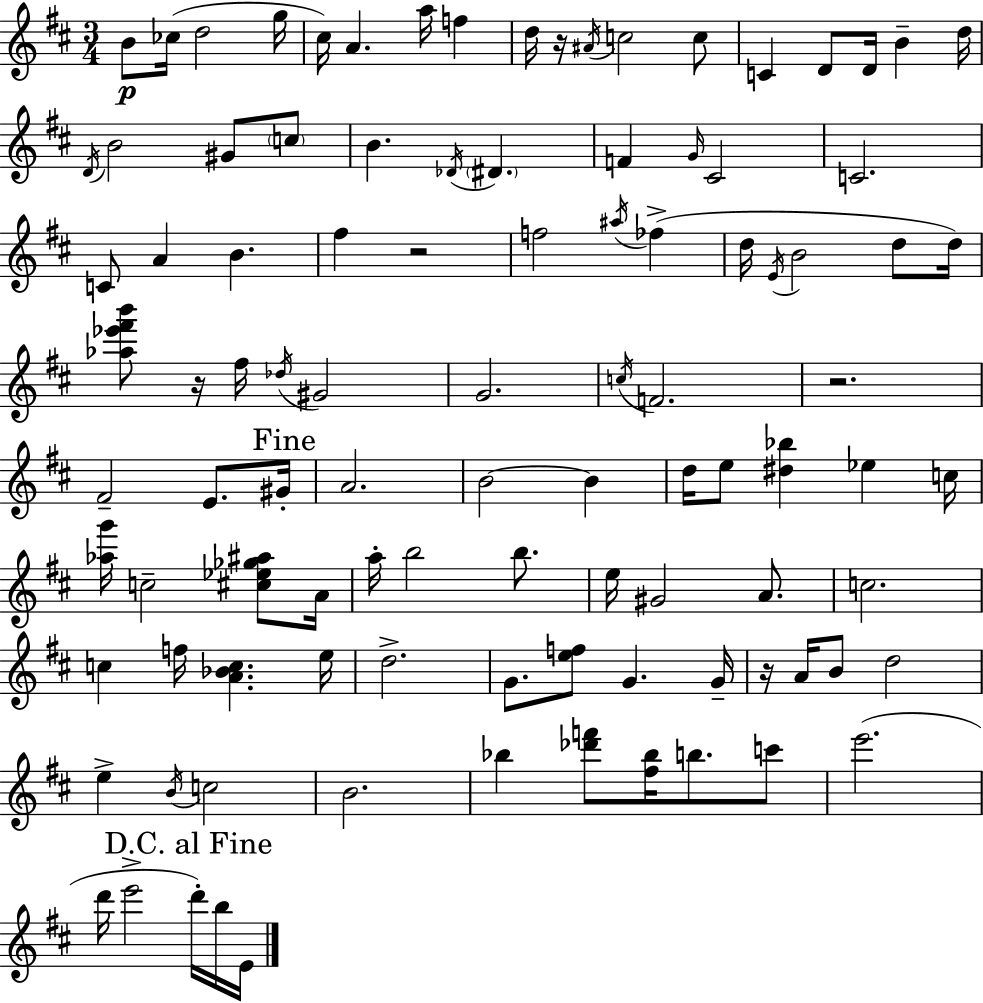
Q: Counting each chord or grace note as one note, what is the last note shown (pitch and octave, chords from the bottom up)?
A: E4